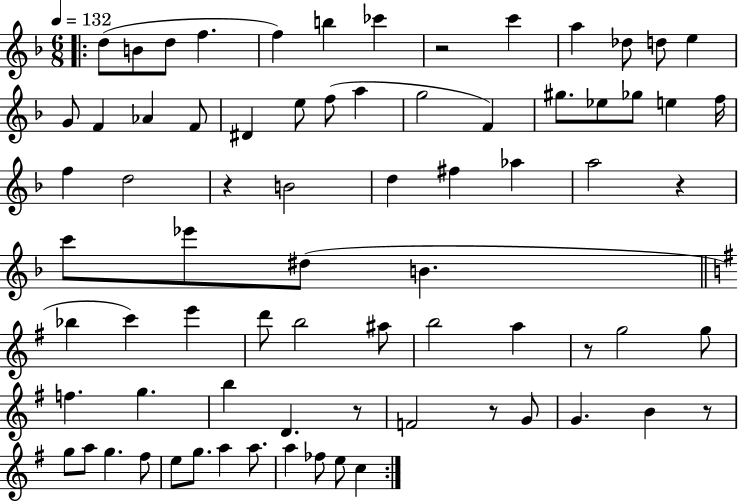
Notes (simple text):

D5/e B4/e D5/e F5/q. F5/q B5/q Cb6/q R/h C6/q A5/q Db5/e D5/e E5/q G4/e F4/q Ab4/q F4/e D#4/q E5/e F5/e A5/q G5/h F4/q G#5/e. Eb5/e Gb5/e E5/q F5/s F5/q D5/h R/q B4/h D5/q F#5/q Ab5/q A5/h R/q C6/e Eb6/e D#5/e B4/q. Bb5/q C6/q E6/q D6/e B5/h A#5/e B5/h A5/q R/e G5/h G5/e F5/q. G5/q. B5/q D4/q. R/e F4/h R/e G4/e G4/q. B4/q R/e G5/e A5/e G5/q. F#5/e E5/e G5/e. A5/q A5/e. A5/q Fb5/e E5/e C5/q